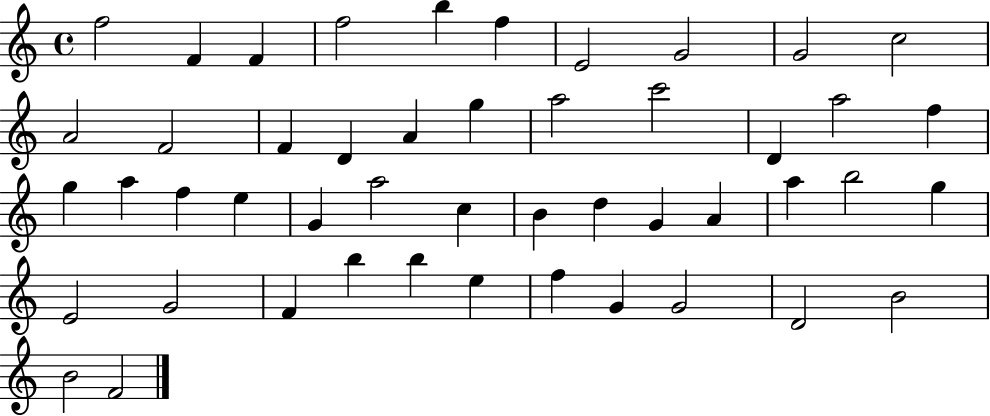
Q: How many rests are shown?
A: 0